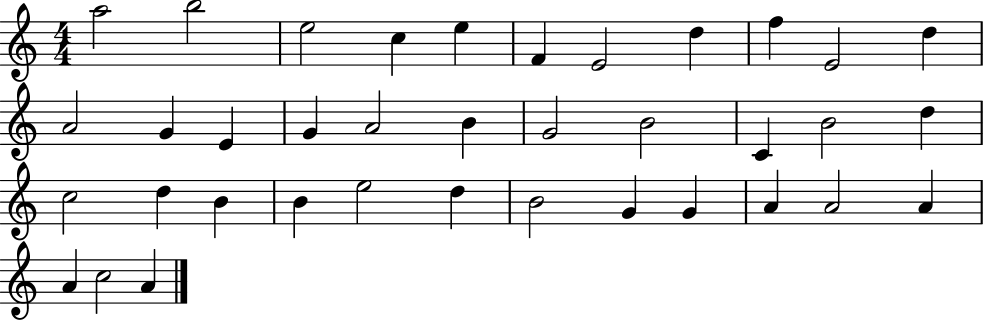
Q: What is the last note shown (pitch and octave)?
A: A4